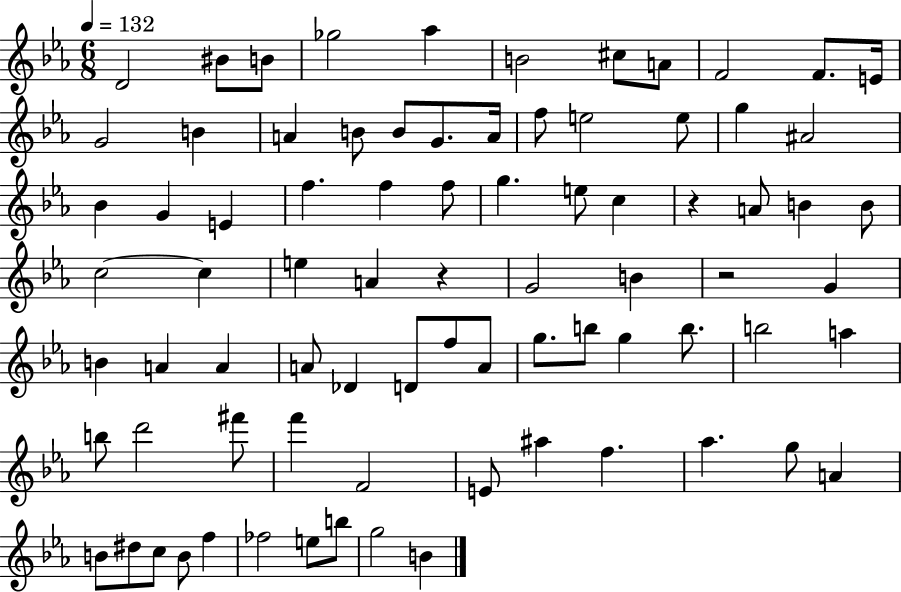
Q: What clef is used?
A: treble